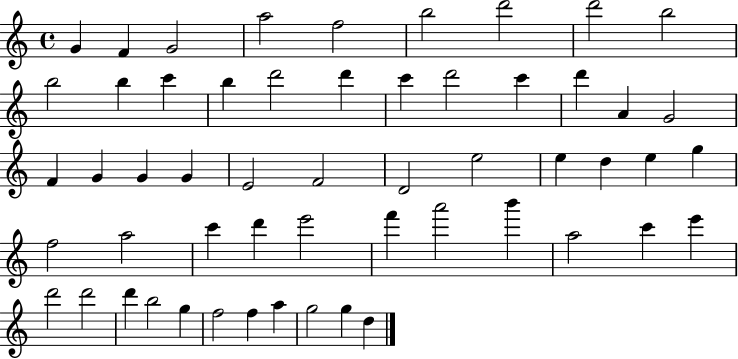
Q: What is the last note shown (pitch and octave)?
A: D5